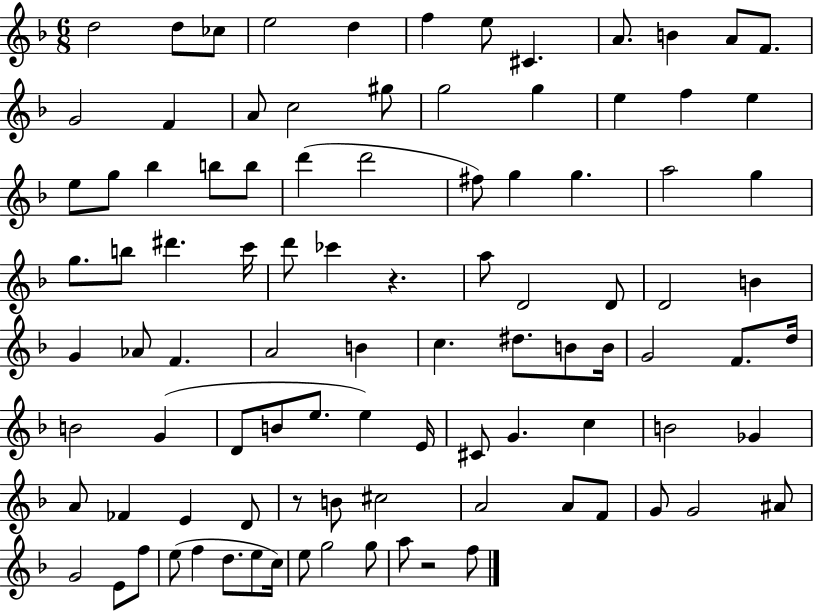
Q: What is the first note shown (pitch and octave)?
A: D5